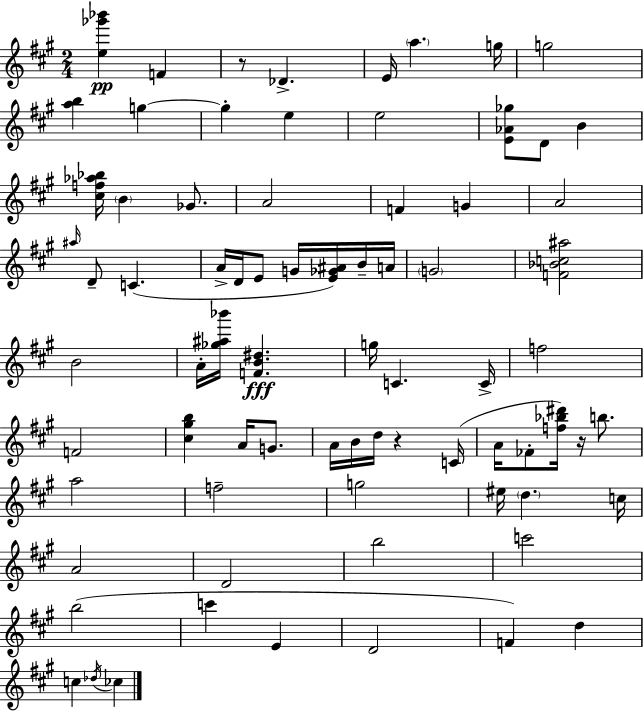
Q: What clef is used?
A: treble